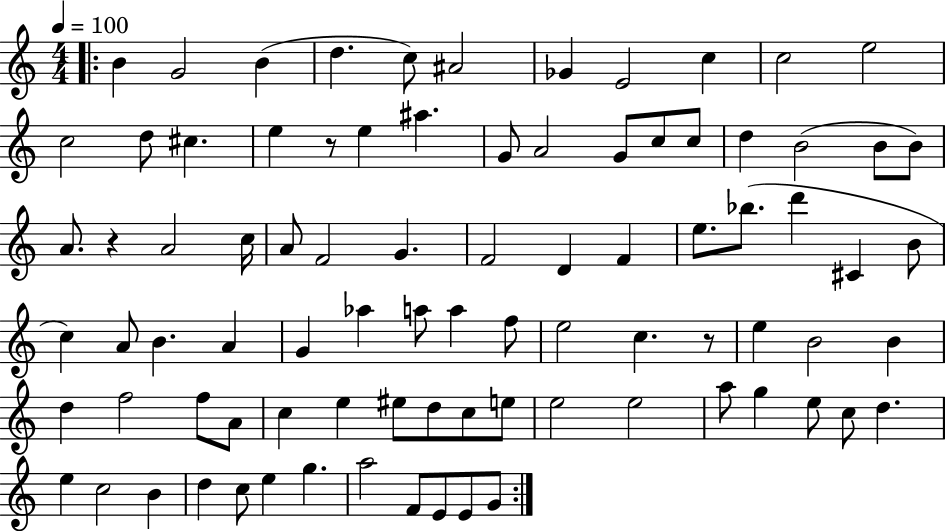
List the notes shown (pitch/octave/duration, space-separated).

B4/q G4/h B4/q D5/q. C5/e A#4/h Gb4/q E4/h C5/q C5/h E5/h C5/h D5/e C#5/q. E5/q R/e E5/q A#5/q. G4/e A4/h G4/e C5/e C5/e D5/q B4/h B4/e B4/e A4/e. R/q A4/h C5/s A4/e F4/h G4/q. F4/h D4/q F4/q E5/e. Bb5/e. D6/q C#4/q B4/e C5/q A4/e B4/q. A4/q G4/q Ab5/q A5/e A5/q F5/e E5/h C5/q. R/e E5/q B4/h B4/q D5/q F5/h F5/e A4/e C5/q E5/q E#5/e D5/e C5/e E5/e E5/h E5/h A5/e G5/q E5/e C5/e D5/q. E5/q C5/h B4/q D5/q C5/e E5/q G5/q. A5/h F4/e E4/e E4/e G4/e